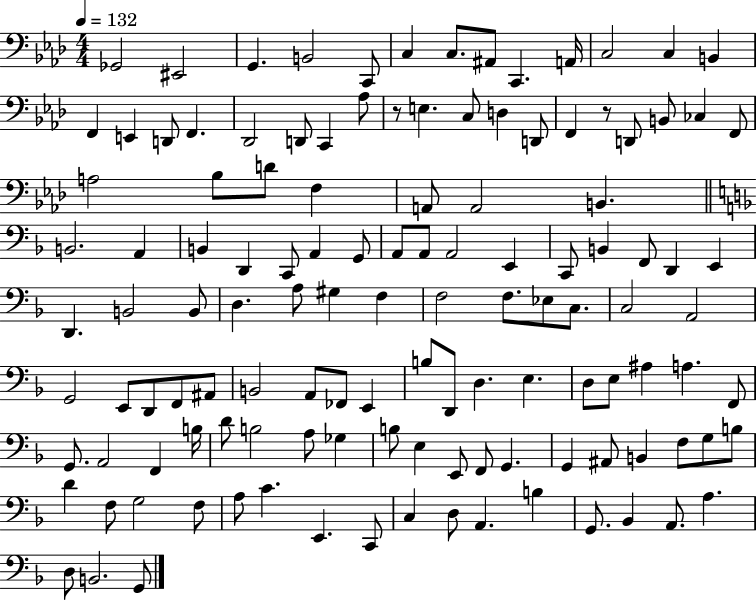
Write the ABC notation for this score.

X:1
T:
M:4/4
L:1/8
Q:1/4=132
K:Ab clef=bass
_G,,4 ^E,,4 | G,,3 =B,,4 C,, | C,2 C,3/2 ^A,, C,,3 =A,,/2 | C,4 C,2 =B,,2 |
F,,2 =E,,2 =D,, F,,3 | D,,4 =D,, C,,2 A, | z =E,3 C, =D,2 =D,, | F,,2 z =D,, =B,, _C,2 F,, |
=A,4 B, =D F,2 | =A,, =A,,4 =B,,3 ||
K:Dm clef=bass
=B,,6 A,,2 | =B,,2 D,,2 C,, A,,2 G,, | A,, A,, A,,4 E,,2 | C,, =B,,2 F,, D,,2 E,,2 |
D,,3 =B,,4 =B,, | D,3 A, ^G,2 F,2 | F,4 F,3/2 _E, C,3/2 | C,4 A,,4 |
G,,4 E,, D,, F,, ^A,, | =B,,4 A,, _F,, E,,2 | =B, D,, D,3 E,3 | D, E, ^A,2 =A,3 F,, |
G,,3/2 A,,4 F,,2 =B,/2 | D =B,4 A, _G,2 | =B, E,2 E,, F,, G,,3 | G,,2 ^A,, =B,,2 F, G, =B, |
D2 F, G,4 F, | A, C3 E,,3 C,, | C,2 D, A,,3 =B,2 | G,,3/2 B,,2 A,,3/2 A,3 |
D, =B,,6 G,, |]